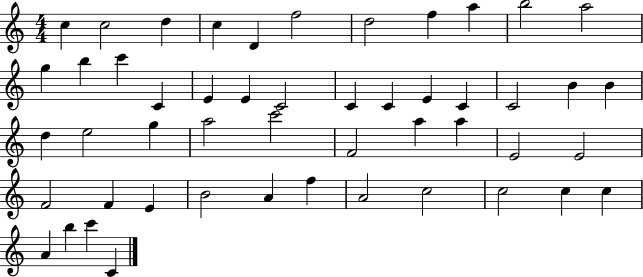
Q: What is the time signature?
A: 4/4